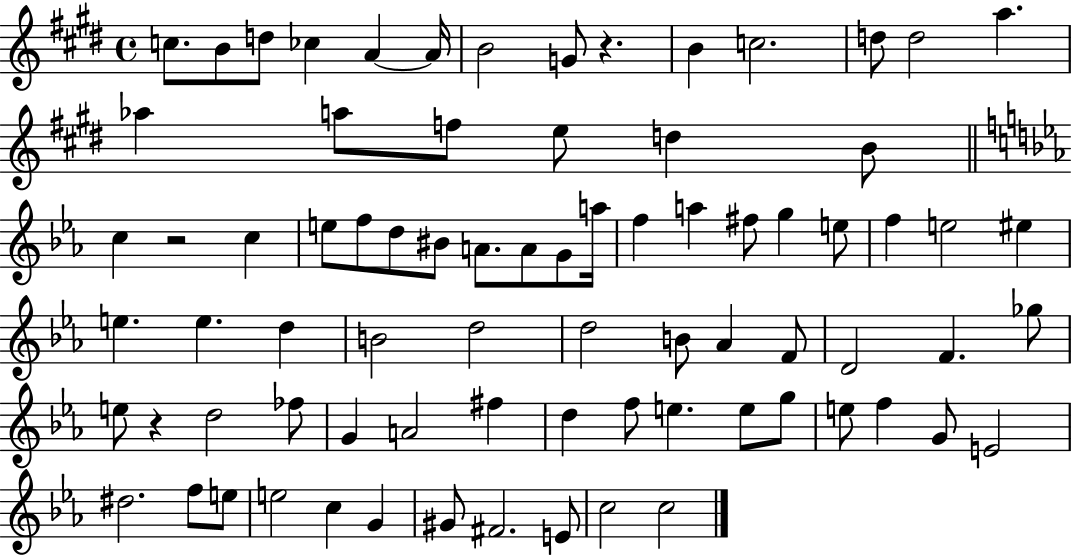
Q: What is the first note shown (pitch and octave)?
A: C5